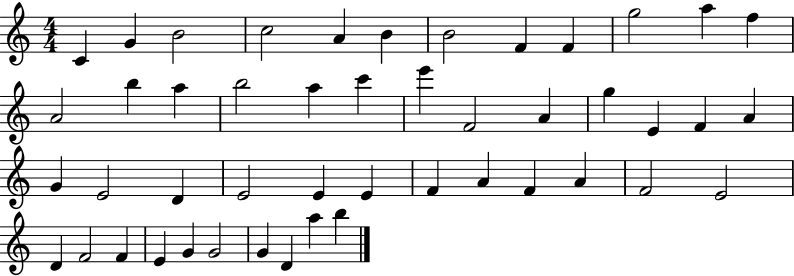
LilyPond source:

{
  \clef treble
  \numericTimeSignature
  \time 4/4
  \key c \major
  c'4 g'4 b'2 | c''2 a'4 b'4 | b'2 f'4 f'4 | g''2 a''4 f''4 | \break a'2 b''4 a''4 | b''2 a''4 c'''4 | e'''4 f'2 a'4 | g''4 e'4 f'4 a'4 | \break g'4 e'2 d'4 | e'2 e'4 e'4 | f'4 a'4 f'4 a'4 | f'2 e'2 | \break d'4 f'2 f'4 | e'4 g'4 g'2 | g'4 d'4 a''4 b''4 | \bar "|."
}